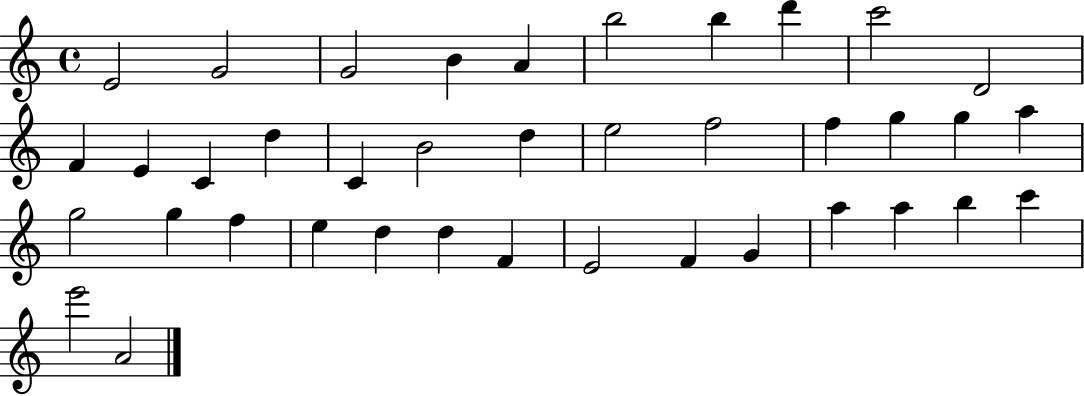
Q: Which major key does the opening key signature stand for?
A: C major